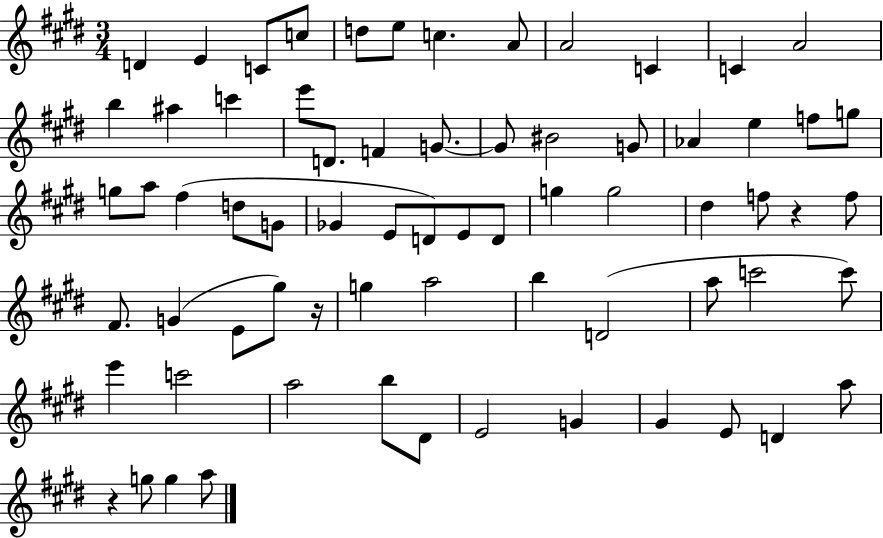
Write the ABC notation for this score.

X:1
T:
M:3/4
L:1/8
K:E
=D2 E2 =C =c | =d e =c3 A | A4 =C2 | =C2 A4 |
b2 ^a2 =c'2 | e' =D3/2 =F2 =G3/2- | =G ^B4 =G | _A2 e2 =f =g |
=g a (f2 =d =G | _G2 E =D) E =D | =g2 =g4 | d2 =f z2 =f |
F3/2 (=G2 E ^g) z/2 | =g2 a4 | b2 (=D4 | a =c'4 =c') |
e'2 =c'4 | a4 b D | E4 =G2 | G2 E =D2 a |
z2 =g =g2 a |]